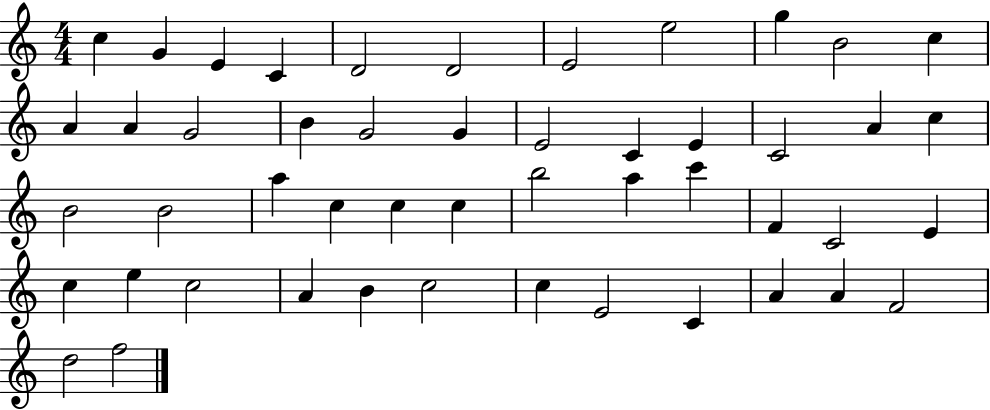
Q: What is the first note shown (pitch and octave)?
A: C5